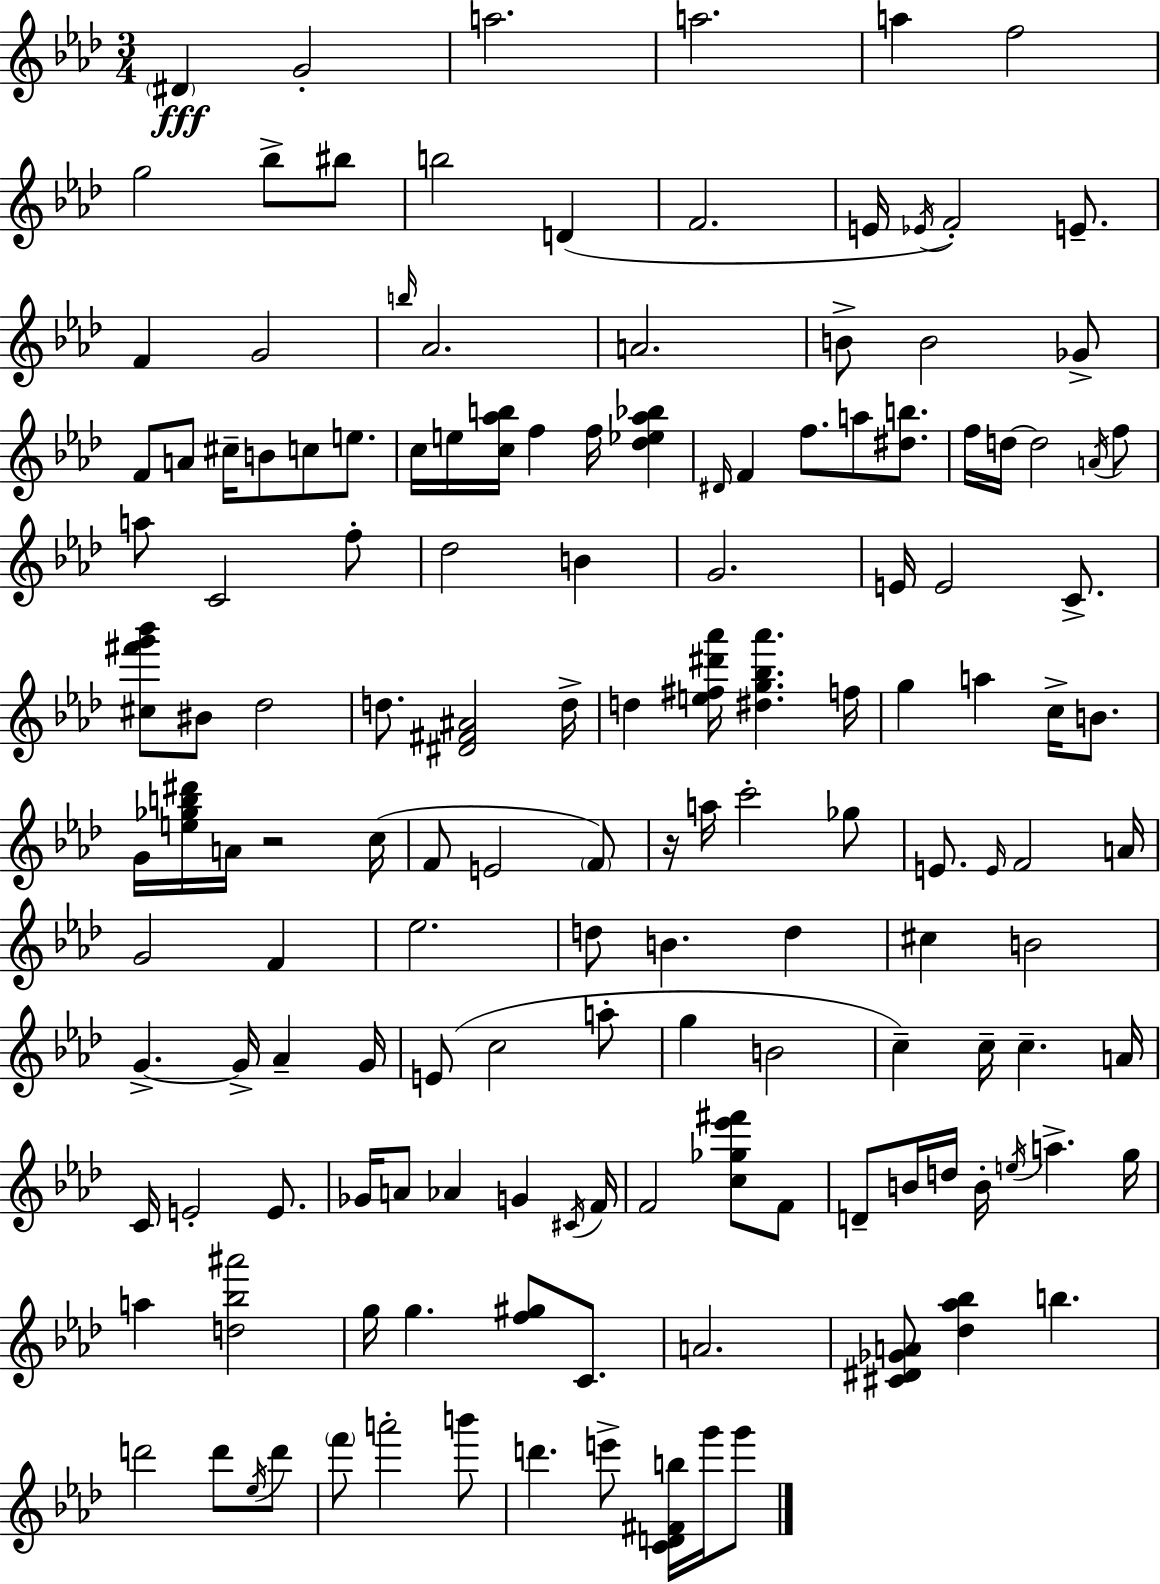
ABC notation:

X:1
T:
M:3/4
L:1/8
K:Fm
!fff!^D2 .G4 | =a6 | =a6 | =a2 f4 |
g4 !accent!b ^b | =b4 (=D2 | F6 | =E/2 {/_E/2} .F4) !tenuto!=E3/2 |
F2 G4 | {=b/2} A6 | =A6 | !accent!=B =B4 !accent!_G |
F =A !tenuto!^c/2 =B =c =e3/2 | c/2 =e/2 [ca=b]/2 f2 f/2 [d_ea_b]2 | {^D/2} F2 f3/2 =a [^d=b]3/2 | f/2 =d/2- =d4 {/=A/2} f |
=a C4 .f | d4 =B2 | G6 | =E/2 =E4 !accent!C3/2 |
[^c^f'g'b'] ^B d4 | =d3/2 [^D^F^A]4 !accent!=d/2 | =d2 [=e^f^d'a']/2 [^dgba']3 =f/2 | g2 =a2 !accent!c/2 =B3/2 |
G/2 [=e_g=b^d']/2 =A/2 z4 (c/2 | F =E4 F) | z/2 =a/2 .c'4 _g | =E3/2 {=E/2} F4 =A/2 |
G4 F2 | e6 | =d =B3 =d2 | ^c2 =B4 |
!accent!G3- !accent!G/2 !tenuto!A2 G/2 | (=E c4 .=a | g2 =B4 | !tenuto!c2) !tenuto!c/2 !tenuto!c3 =A/2 |
C/2 .=E4 =E3/2 | _G/2 =A _A2 =G2 {/^C/2} F/2 | F4 [c_ge'^f'] =F | !tenuto!=D =B/2 =d/2 .=B/2 {/=e/2} !accent!=a3 g/2 |
=a2 [=db^a']4 | g/2 g3 [f^g] C3/2 | =A6 | [^C^D_G=A] [_d_ab]2 =b3 |
=d'4 =d' {/e/2} =d' | f' .=a'4 =b' | =d'3 !accent!=e' [C=D^F=b]/2 g'/2 g' |]